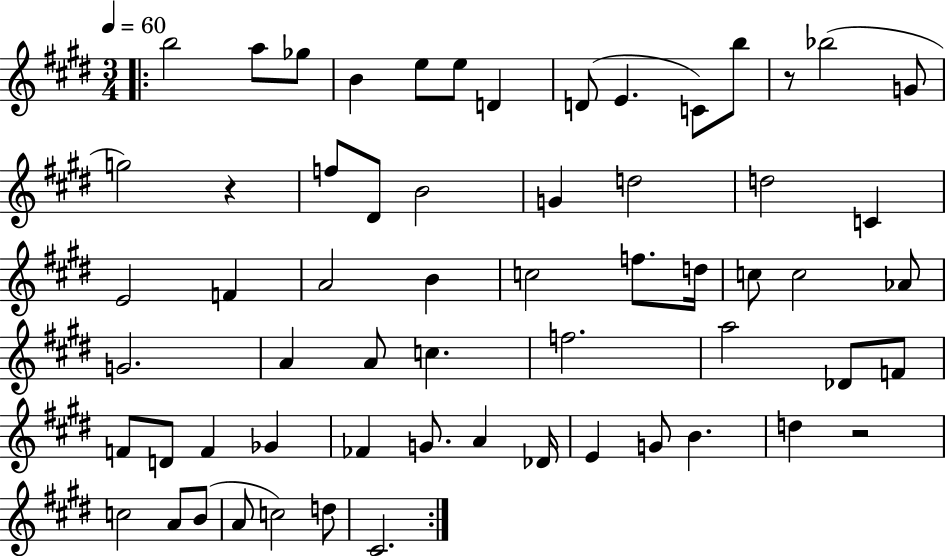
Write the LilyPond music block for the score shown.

{
  \clef treble
  \numericTimeSignature
  \time 3/4
  \key e \major
  \tempo 4 = 60
  \repeat volta 2 { \bar ".|:" b''2 a''8 ges''8 | b'4 e''8 e''8 d'4 | d'8( e'4. c'8) b''8 | r8 bes''2( g'8 | \break g''2) r4 | f''8 dis'8 b'2 | g'4 d''2 | d''2 c'4 | \break e'2 f'4 | a'2 b'4 | c''2 f''8. d''16 | c''8 c''2 aes'8 | \break g'2. | a'4 a'8 c''4. | f''2. | a''2 des'8 f'8 | \break f'8 d'8 f'4 ges'4 | fes'4 g'8. a'4 des'16 | e'4 g'8 b'4. | d''4 r2 | \break c''2 a'8 b'8( | a'8 c''2) d''8 | cis'2. | }
}